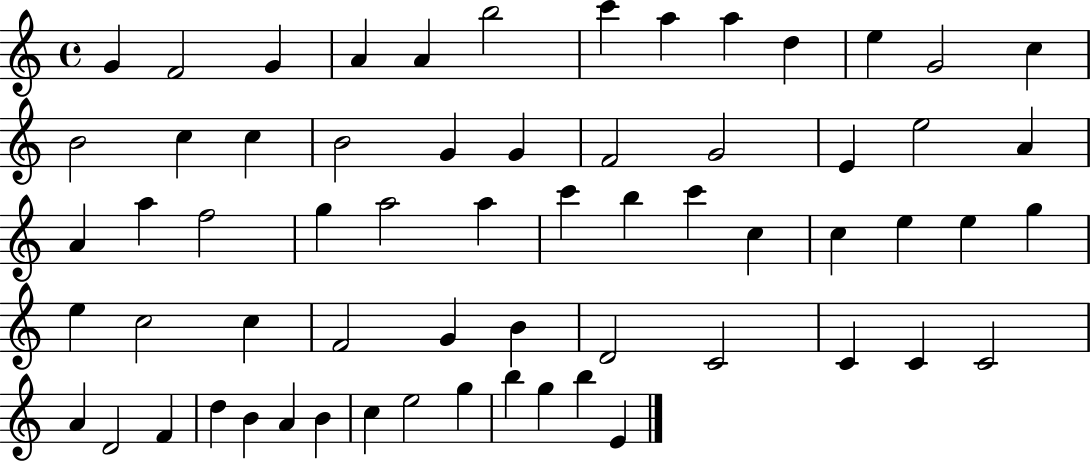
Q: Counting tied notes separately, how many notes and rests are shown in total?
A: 63